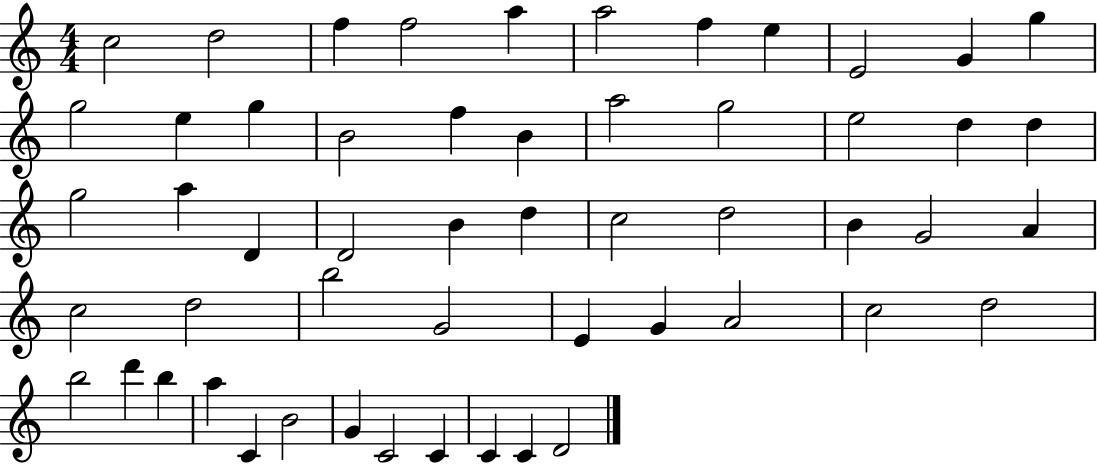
{
  \clef treble
  \numericTimeSignature
  \time 4/4
  \key c \major
  c''2 d''2 | f''4 f''2 a''4 | a''2 f''4 e''4 | e'2 g'4 g''4 | \break g''2 e''4 g''4 | b'2 f''4 b'4 | a''2 g''2 | e''2 d''4 d''4 | \break g''2 a''4 d'4 | d'2 b'4 d''4 | c''2 d''2 | b'4 g'2 a'4 | \break c''2 d''2 | b''2 g'2 | e'4 g'4 a'2 | c''2 d''2 | \break b''2 d'''4 b''4 | a''4 c'4 b'2 | g'4 c'2 c'4 | c'4 c'4 d'2 | \break \bar "|."
}